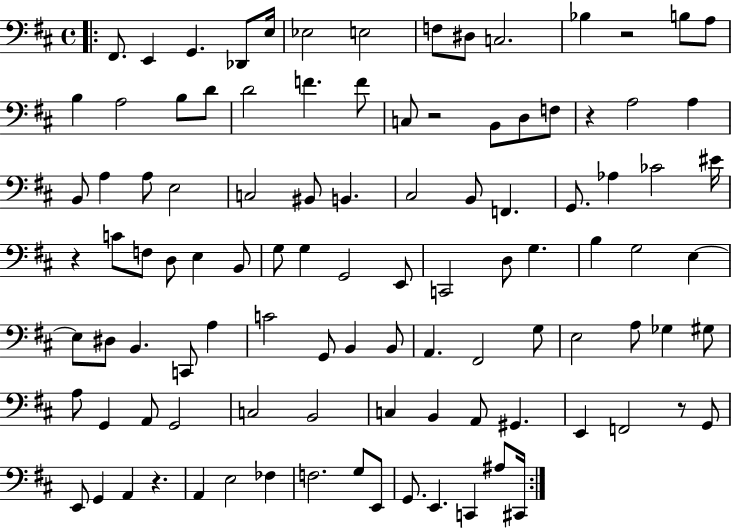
F#2/e. E2/q G2/q. Db2/e E3/s Eb3/h E3/h F3/e D#3/e C3/h. Bb3/q R/h B3/e A3/e B3/q A3/h B3/e D4/e D4/h F4/q. F4/e C3/e R/h B2/e D3/e F3/e R/q A3/h A3/q B2/e A3/q A3/e E3/h C3/h B#2/e B2/q. C#3/h B2/e F2/q. G2/e. Ab3/q Cb4/h E#4/s R/q C4/e F3/e D3/e E3/q B2/e G3/e G3/q G2/h E2/e C2/h D3/e G3/q. B3/q G3/h E3/q E3/e D#3/e B2/q. C2/e A3/q C4/h G2/e B2/q B2/e A2/q. F#2/h G3/e E3/h A3/e Gb3/q G#3/e A3/e G2/q A2/e G2/h C3/h B2/h C3/q B2/q A2/e G#2/q. E2/q F2/h R/e G2/e E2/e G2/q A2/q R/q. A2/q E3/h Fb3/q F3/h. G3/e E2/e G2/e. E2/q. C2/q A#3/e C#2/s